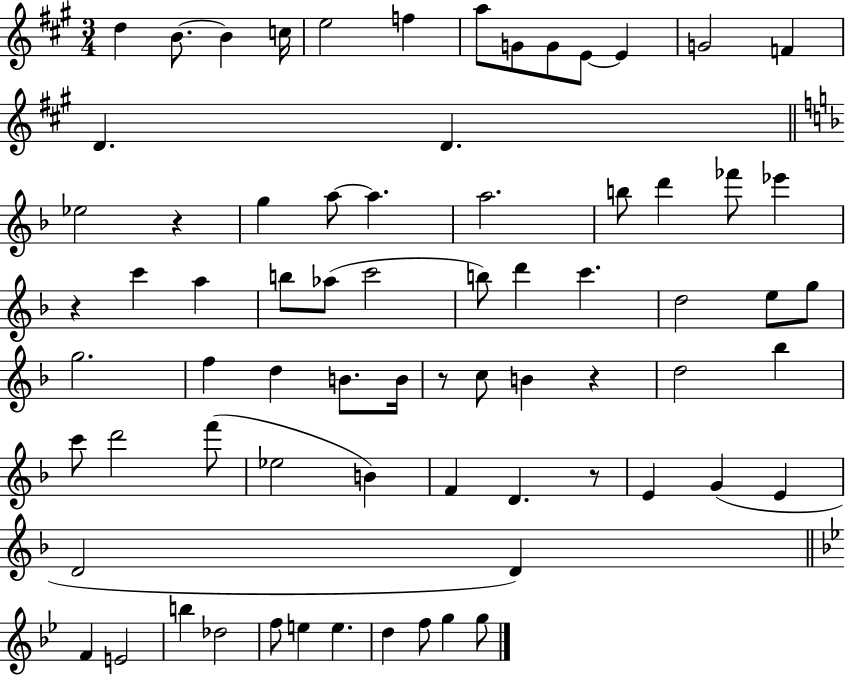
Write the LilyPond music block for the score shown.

{
  \clef treble
  \numericTimeSignature
  \time 3/4
  \key a \major
  d''4 b'8.~ b'4 c''16 | e''2 f''4 | a''8 g'8 g'8 e'8~ e'4 | g'2 f'4 | \break d'4. d'4. | \bar "||" \break \key d \minor ees''2 r4 | g''4 a''8~ a''4. | a''2. | b''8 d'''4 fes'''8 ees'''4 | \break r4 c'''4 a''4 | b''8 aes''8( c'''2 | b''8) d'''4 c'''4. | d''2 e''8 g''8 | \break g''2. | f''4 d''4 b'8. b'16 | r8 c''8 b'4 r4 | d''2 bes''4 | \break c'''8 d'''2 f'''8( | ees''2 b'4) | f'4 d'4. r8 | e'4 g'4( e'4 | \break d'2 d'4) | \bar "||" \break \key bes \major f'4 e'2 | b''4 des''2 | f''8 e''4 e''4. | d''4 f''8 g''4 g''8 | \break \bar "|."
}